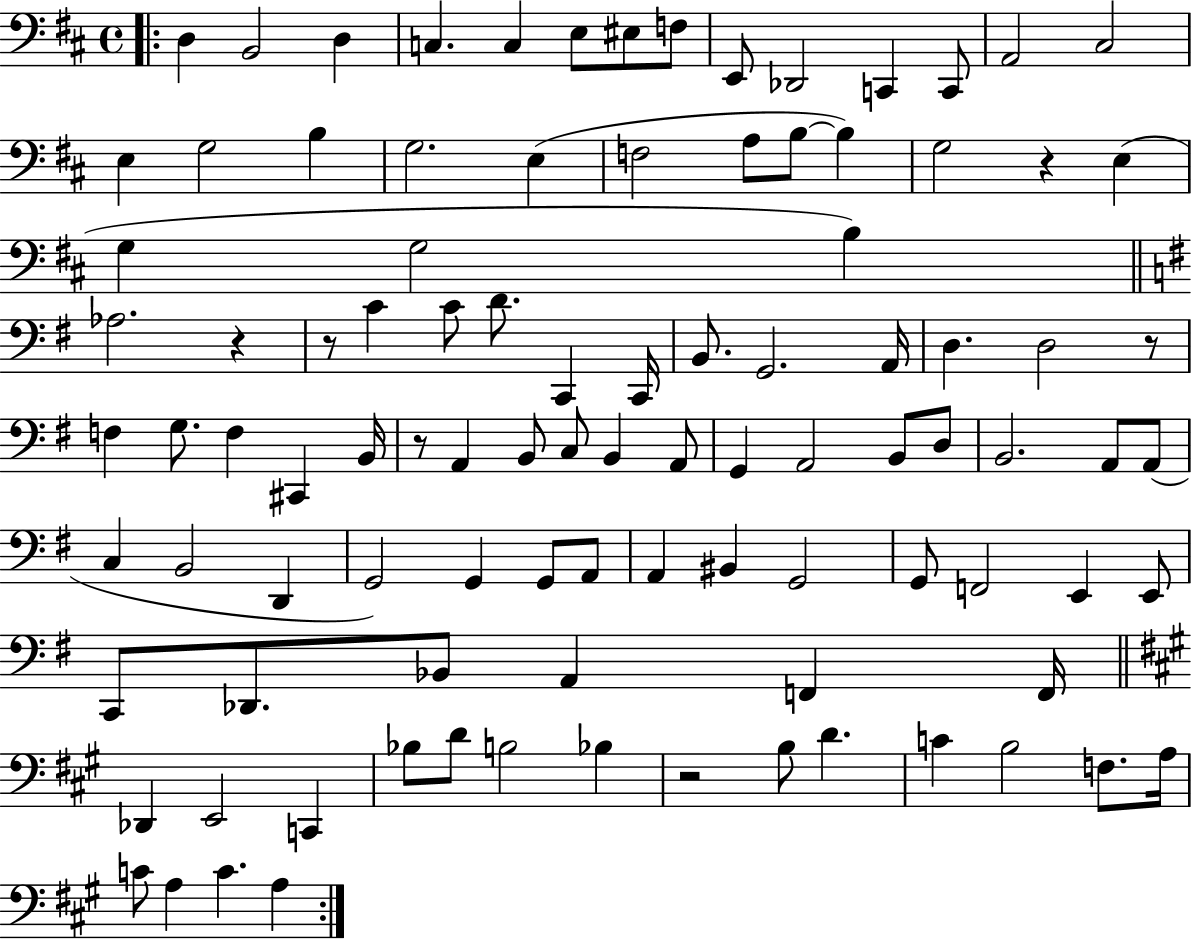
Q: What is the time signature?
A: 4/4